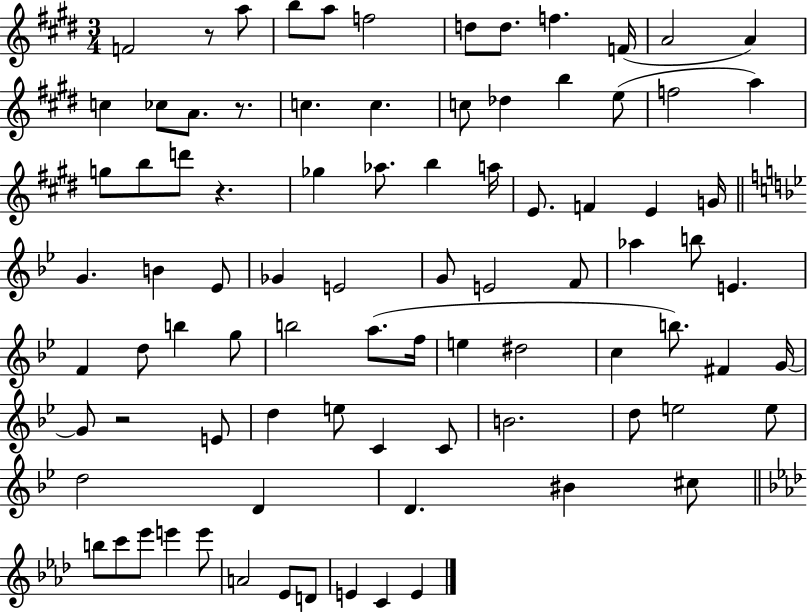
{
  \clef treble
  \numericTimeSignature
  \time 3/4
  \key e \major
  f'2 r8 a''8 | b''8 a''8 f''2 | d''8 d''8. f''4. f'16( | a'2 a'4) | \break c''4 ces''8 a'8. r8. | c''4. c''4. | c''8 des''4 b''4 e''8( | f''2 a''4) | \break g''8 b''8 d'''8 r4. | ges''4 aes''8. b''4 a''16 | e'8. f'4 e'4 g'16 | \bar "||" \break \key bes \major g'4. b'4 ees'8 | ges'4 e'2 | g'8 e'2 f'8 | aes''4 b''8 e'4. | \break f'4 d''8 b''4 g''8 | b''2 a''8.( f''16 | e''4 dis''2 | c''4 b''8.) fis'4 g'16~ | \break g'8 r2 e'8 | d''4 e''8 c'4 c'8 | b'2. | d''8 e''2 e''8 | \break d''2 d'4 | d'4. bis'4 cis''8 | \bar "||" \break \key f \minor b''8 c'''8 ees'''8 e'''4 e'''8 | a'2 ees'8 d'8 | e'4 c'4 e'4 | \bar "|."
}